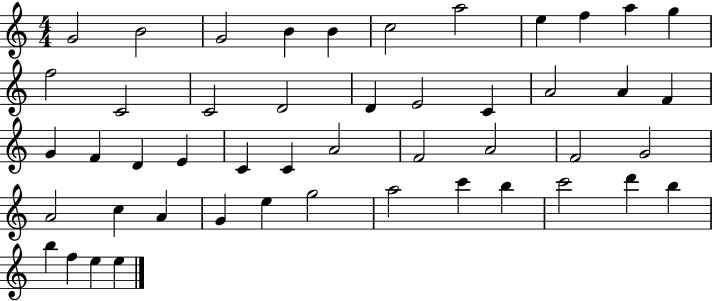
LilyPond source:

{
  \clef treble
  \numericTimeSignature
  \time 4/4
  \key c \major
  g'2 b'2 | g'2 b'4 b'4 | c''2 a''2 | e''4 f''4 a''4 g''4 | \break f''2 c'2 | c'2 d'2 | d'4 e'2 c'4 | a'2 a'4 f'4 | \break g'4 f'4 d'4 e'4 | c'4 c'4 a'2 | f'2 a'2 | f'2 g'2 | \break a'2 c''4 a'4 | g'4 e''4 g''2 | a''2 c'''4 b''4 | c'''2 d'''4 b''4 | \break b''4 f''4 e''4 e''4 | \bar "|."
}